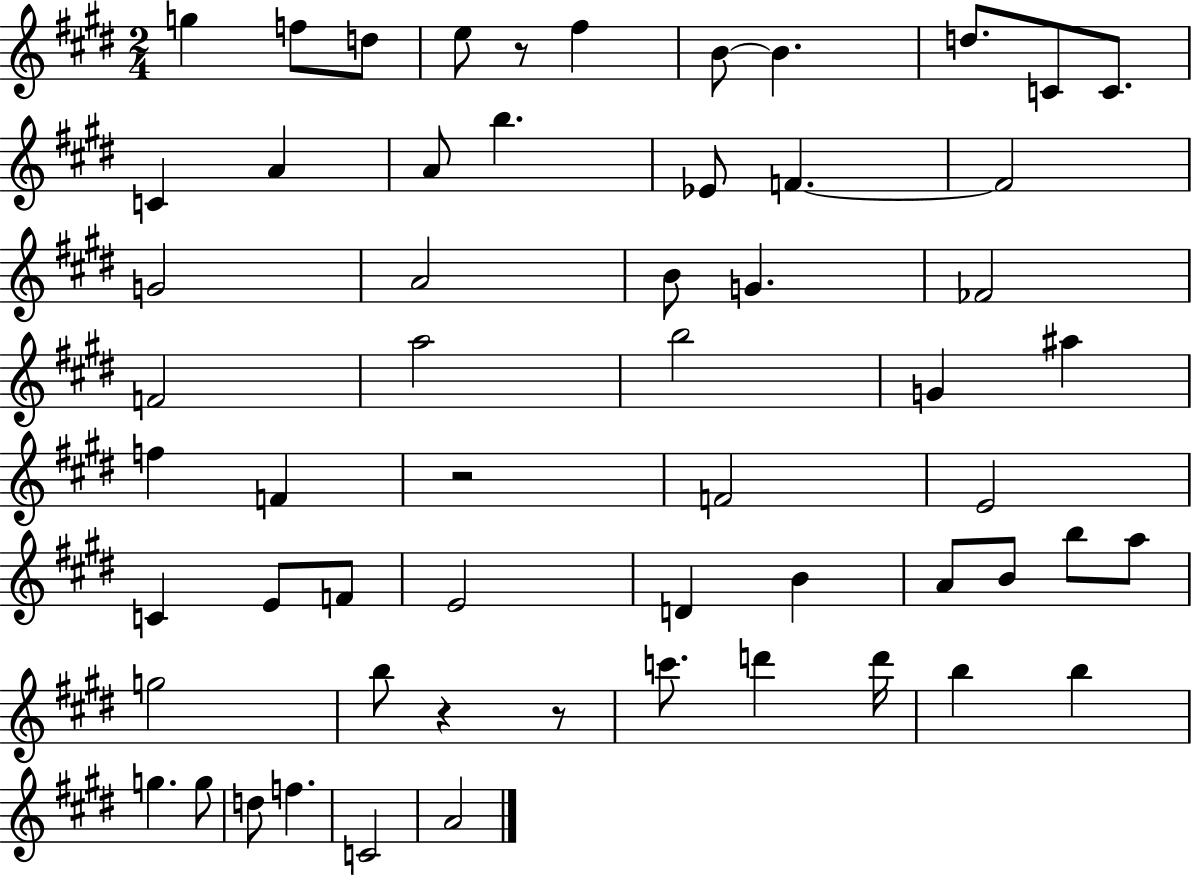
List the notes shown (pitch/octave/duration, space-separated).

G5/q F5/e D5/e E5/e R/e F#5/q B4/e B4/q. D5/e. C4/e C4/e. C4/q A4/q A4/e B5/q. Eb4/e F4/q. F4/h G4/h A4/h B4/e G4/q. Fb4/h F4/h A5/h B5/h G4/q A#5/q F5/q F4/q R/h F4/h E4/h C4/q E4/e F4/e E4/h D4/q B4/q A4/e B4/e B5/e A5/e G5/h B5/e R/q R/e C6/e. D6/q D6/s B5/q B5/q G5/q. G5/e D5/e F5/q. C4/h A4/h